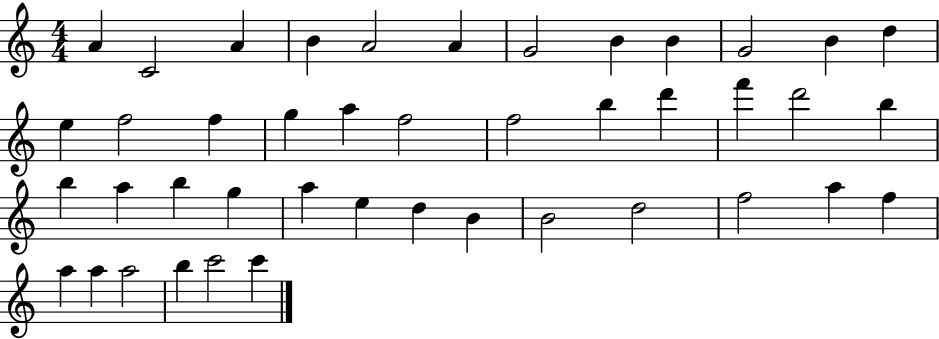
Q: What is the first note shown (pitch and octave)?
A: A4